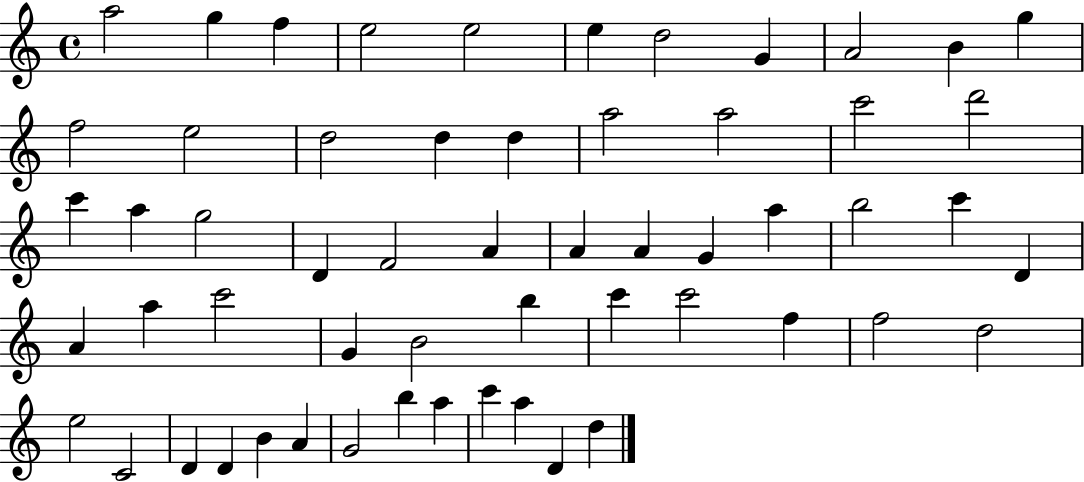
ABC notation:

X:1
T:
M:C
L:1/8
K:C
a4 g2 f2 | e4 e4 | e2 d4 G2 | A4 B2 g2 |
f4 e4 | d4 d2 d2 | a4 a4 | c'4 d'4 |
c'2 a2 g4 | D2 F4 A2 | A2 A2 G2 a2 | b4 c'2 D2 |
A2 a2 c'4 | G2 B4 b2 | c'2 c'4 f2 | f4 d4 |
e4 C4 | D2 D2 B2 A2 | G4 b2 a2 | c'2 a2 D2 d2 |]